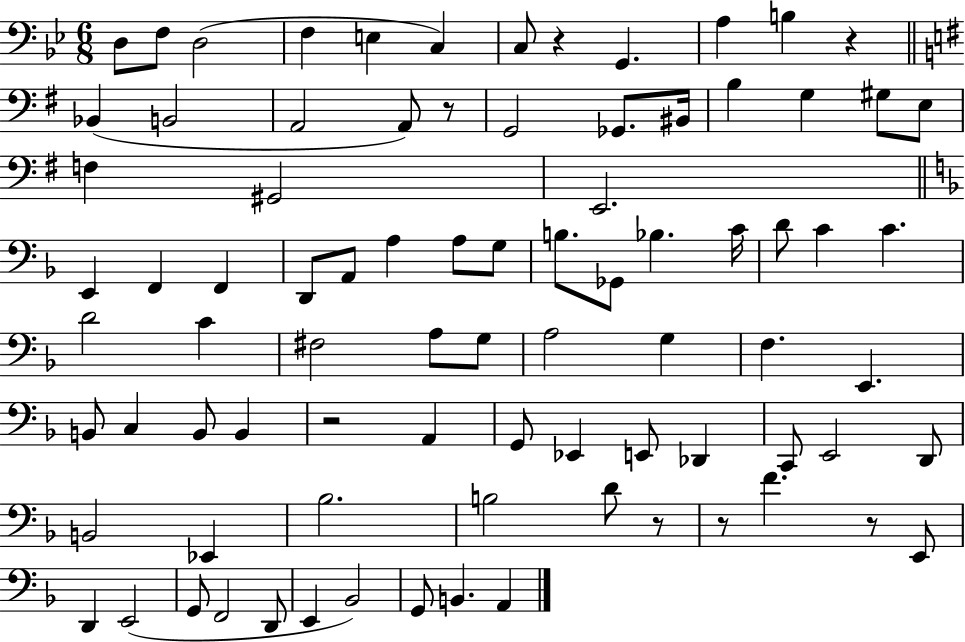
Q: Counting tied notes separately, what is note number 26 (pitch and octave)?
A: F2